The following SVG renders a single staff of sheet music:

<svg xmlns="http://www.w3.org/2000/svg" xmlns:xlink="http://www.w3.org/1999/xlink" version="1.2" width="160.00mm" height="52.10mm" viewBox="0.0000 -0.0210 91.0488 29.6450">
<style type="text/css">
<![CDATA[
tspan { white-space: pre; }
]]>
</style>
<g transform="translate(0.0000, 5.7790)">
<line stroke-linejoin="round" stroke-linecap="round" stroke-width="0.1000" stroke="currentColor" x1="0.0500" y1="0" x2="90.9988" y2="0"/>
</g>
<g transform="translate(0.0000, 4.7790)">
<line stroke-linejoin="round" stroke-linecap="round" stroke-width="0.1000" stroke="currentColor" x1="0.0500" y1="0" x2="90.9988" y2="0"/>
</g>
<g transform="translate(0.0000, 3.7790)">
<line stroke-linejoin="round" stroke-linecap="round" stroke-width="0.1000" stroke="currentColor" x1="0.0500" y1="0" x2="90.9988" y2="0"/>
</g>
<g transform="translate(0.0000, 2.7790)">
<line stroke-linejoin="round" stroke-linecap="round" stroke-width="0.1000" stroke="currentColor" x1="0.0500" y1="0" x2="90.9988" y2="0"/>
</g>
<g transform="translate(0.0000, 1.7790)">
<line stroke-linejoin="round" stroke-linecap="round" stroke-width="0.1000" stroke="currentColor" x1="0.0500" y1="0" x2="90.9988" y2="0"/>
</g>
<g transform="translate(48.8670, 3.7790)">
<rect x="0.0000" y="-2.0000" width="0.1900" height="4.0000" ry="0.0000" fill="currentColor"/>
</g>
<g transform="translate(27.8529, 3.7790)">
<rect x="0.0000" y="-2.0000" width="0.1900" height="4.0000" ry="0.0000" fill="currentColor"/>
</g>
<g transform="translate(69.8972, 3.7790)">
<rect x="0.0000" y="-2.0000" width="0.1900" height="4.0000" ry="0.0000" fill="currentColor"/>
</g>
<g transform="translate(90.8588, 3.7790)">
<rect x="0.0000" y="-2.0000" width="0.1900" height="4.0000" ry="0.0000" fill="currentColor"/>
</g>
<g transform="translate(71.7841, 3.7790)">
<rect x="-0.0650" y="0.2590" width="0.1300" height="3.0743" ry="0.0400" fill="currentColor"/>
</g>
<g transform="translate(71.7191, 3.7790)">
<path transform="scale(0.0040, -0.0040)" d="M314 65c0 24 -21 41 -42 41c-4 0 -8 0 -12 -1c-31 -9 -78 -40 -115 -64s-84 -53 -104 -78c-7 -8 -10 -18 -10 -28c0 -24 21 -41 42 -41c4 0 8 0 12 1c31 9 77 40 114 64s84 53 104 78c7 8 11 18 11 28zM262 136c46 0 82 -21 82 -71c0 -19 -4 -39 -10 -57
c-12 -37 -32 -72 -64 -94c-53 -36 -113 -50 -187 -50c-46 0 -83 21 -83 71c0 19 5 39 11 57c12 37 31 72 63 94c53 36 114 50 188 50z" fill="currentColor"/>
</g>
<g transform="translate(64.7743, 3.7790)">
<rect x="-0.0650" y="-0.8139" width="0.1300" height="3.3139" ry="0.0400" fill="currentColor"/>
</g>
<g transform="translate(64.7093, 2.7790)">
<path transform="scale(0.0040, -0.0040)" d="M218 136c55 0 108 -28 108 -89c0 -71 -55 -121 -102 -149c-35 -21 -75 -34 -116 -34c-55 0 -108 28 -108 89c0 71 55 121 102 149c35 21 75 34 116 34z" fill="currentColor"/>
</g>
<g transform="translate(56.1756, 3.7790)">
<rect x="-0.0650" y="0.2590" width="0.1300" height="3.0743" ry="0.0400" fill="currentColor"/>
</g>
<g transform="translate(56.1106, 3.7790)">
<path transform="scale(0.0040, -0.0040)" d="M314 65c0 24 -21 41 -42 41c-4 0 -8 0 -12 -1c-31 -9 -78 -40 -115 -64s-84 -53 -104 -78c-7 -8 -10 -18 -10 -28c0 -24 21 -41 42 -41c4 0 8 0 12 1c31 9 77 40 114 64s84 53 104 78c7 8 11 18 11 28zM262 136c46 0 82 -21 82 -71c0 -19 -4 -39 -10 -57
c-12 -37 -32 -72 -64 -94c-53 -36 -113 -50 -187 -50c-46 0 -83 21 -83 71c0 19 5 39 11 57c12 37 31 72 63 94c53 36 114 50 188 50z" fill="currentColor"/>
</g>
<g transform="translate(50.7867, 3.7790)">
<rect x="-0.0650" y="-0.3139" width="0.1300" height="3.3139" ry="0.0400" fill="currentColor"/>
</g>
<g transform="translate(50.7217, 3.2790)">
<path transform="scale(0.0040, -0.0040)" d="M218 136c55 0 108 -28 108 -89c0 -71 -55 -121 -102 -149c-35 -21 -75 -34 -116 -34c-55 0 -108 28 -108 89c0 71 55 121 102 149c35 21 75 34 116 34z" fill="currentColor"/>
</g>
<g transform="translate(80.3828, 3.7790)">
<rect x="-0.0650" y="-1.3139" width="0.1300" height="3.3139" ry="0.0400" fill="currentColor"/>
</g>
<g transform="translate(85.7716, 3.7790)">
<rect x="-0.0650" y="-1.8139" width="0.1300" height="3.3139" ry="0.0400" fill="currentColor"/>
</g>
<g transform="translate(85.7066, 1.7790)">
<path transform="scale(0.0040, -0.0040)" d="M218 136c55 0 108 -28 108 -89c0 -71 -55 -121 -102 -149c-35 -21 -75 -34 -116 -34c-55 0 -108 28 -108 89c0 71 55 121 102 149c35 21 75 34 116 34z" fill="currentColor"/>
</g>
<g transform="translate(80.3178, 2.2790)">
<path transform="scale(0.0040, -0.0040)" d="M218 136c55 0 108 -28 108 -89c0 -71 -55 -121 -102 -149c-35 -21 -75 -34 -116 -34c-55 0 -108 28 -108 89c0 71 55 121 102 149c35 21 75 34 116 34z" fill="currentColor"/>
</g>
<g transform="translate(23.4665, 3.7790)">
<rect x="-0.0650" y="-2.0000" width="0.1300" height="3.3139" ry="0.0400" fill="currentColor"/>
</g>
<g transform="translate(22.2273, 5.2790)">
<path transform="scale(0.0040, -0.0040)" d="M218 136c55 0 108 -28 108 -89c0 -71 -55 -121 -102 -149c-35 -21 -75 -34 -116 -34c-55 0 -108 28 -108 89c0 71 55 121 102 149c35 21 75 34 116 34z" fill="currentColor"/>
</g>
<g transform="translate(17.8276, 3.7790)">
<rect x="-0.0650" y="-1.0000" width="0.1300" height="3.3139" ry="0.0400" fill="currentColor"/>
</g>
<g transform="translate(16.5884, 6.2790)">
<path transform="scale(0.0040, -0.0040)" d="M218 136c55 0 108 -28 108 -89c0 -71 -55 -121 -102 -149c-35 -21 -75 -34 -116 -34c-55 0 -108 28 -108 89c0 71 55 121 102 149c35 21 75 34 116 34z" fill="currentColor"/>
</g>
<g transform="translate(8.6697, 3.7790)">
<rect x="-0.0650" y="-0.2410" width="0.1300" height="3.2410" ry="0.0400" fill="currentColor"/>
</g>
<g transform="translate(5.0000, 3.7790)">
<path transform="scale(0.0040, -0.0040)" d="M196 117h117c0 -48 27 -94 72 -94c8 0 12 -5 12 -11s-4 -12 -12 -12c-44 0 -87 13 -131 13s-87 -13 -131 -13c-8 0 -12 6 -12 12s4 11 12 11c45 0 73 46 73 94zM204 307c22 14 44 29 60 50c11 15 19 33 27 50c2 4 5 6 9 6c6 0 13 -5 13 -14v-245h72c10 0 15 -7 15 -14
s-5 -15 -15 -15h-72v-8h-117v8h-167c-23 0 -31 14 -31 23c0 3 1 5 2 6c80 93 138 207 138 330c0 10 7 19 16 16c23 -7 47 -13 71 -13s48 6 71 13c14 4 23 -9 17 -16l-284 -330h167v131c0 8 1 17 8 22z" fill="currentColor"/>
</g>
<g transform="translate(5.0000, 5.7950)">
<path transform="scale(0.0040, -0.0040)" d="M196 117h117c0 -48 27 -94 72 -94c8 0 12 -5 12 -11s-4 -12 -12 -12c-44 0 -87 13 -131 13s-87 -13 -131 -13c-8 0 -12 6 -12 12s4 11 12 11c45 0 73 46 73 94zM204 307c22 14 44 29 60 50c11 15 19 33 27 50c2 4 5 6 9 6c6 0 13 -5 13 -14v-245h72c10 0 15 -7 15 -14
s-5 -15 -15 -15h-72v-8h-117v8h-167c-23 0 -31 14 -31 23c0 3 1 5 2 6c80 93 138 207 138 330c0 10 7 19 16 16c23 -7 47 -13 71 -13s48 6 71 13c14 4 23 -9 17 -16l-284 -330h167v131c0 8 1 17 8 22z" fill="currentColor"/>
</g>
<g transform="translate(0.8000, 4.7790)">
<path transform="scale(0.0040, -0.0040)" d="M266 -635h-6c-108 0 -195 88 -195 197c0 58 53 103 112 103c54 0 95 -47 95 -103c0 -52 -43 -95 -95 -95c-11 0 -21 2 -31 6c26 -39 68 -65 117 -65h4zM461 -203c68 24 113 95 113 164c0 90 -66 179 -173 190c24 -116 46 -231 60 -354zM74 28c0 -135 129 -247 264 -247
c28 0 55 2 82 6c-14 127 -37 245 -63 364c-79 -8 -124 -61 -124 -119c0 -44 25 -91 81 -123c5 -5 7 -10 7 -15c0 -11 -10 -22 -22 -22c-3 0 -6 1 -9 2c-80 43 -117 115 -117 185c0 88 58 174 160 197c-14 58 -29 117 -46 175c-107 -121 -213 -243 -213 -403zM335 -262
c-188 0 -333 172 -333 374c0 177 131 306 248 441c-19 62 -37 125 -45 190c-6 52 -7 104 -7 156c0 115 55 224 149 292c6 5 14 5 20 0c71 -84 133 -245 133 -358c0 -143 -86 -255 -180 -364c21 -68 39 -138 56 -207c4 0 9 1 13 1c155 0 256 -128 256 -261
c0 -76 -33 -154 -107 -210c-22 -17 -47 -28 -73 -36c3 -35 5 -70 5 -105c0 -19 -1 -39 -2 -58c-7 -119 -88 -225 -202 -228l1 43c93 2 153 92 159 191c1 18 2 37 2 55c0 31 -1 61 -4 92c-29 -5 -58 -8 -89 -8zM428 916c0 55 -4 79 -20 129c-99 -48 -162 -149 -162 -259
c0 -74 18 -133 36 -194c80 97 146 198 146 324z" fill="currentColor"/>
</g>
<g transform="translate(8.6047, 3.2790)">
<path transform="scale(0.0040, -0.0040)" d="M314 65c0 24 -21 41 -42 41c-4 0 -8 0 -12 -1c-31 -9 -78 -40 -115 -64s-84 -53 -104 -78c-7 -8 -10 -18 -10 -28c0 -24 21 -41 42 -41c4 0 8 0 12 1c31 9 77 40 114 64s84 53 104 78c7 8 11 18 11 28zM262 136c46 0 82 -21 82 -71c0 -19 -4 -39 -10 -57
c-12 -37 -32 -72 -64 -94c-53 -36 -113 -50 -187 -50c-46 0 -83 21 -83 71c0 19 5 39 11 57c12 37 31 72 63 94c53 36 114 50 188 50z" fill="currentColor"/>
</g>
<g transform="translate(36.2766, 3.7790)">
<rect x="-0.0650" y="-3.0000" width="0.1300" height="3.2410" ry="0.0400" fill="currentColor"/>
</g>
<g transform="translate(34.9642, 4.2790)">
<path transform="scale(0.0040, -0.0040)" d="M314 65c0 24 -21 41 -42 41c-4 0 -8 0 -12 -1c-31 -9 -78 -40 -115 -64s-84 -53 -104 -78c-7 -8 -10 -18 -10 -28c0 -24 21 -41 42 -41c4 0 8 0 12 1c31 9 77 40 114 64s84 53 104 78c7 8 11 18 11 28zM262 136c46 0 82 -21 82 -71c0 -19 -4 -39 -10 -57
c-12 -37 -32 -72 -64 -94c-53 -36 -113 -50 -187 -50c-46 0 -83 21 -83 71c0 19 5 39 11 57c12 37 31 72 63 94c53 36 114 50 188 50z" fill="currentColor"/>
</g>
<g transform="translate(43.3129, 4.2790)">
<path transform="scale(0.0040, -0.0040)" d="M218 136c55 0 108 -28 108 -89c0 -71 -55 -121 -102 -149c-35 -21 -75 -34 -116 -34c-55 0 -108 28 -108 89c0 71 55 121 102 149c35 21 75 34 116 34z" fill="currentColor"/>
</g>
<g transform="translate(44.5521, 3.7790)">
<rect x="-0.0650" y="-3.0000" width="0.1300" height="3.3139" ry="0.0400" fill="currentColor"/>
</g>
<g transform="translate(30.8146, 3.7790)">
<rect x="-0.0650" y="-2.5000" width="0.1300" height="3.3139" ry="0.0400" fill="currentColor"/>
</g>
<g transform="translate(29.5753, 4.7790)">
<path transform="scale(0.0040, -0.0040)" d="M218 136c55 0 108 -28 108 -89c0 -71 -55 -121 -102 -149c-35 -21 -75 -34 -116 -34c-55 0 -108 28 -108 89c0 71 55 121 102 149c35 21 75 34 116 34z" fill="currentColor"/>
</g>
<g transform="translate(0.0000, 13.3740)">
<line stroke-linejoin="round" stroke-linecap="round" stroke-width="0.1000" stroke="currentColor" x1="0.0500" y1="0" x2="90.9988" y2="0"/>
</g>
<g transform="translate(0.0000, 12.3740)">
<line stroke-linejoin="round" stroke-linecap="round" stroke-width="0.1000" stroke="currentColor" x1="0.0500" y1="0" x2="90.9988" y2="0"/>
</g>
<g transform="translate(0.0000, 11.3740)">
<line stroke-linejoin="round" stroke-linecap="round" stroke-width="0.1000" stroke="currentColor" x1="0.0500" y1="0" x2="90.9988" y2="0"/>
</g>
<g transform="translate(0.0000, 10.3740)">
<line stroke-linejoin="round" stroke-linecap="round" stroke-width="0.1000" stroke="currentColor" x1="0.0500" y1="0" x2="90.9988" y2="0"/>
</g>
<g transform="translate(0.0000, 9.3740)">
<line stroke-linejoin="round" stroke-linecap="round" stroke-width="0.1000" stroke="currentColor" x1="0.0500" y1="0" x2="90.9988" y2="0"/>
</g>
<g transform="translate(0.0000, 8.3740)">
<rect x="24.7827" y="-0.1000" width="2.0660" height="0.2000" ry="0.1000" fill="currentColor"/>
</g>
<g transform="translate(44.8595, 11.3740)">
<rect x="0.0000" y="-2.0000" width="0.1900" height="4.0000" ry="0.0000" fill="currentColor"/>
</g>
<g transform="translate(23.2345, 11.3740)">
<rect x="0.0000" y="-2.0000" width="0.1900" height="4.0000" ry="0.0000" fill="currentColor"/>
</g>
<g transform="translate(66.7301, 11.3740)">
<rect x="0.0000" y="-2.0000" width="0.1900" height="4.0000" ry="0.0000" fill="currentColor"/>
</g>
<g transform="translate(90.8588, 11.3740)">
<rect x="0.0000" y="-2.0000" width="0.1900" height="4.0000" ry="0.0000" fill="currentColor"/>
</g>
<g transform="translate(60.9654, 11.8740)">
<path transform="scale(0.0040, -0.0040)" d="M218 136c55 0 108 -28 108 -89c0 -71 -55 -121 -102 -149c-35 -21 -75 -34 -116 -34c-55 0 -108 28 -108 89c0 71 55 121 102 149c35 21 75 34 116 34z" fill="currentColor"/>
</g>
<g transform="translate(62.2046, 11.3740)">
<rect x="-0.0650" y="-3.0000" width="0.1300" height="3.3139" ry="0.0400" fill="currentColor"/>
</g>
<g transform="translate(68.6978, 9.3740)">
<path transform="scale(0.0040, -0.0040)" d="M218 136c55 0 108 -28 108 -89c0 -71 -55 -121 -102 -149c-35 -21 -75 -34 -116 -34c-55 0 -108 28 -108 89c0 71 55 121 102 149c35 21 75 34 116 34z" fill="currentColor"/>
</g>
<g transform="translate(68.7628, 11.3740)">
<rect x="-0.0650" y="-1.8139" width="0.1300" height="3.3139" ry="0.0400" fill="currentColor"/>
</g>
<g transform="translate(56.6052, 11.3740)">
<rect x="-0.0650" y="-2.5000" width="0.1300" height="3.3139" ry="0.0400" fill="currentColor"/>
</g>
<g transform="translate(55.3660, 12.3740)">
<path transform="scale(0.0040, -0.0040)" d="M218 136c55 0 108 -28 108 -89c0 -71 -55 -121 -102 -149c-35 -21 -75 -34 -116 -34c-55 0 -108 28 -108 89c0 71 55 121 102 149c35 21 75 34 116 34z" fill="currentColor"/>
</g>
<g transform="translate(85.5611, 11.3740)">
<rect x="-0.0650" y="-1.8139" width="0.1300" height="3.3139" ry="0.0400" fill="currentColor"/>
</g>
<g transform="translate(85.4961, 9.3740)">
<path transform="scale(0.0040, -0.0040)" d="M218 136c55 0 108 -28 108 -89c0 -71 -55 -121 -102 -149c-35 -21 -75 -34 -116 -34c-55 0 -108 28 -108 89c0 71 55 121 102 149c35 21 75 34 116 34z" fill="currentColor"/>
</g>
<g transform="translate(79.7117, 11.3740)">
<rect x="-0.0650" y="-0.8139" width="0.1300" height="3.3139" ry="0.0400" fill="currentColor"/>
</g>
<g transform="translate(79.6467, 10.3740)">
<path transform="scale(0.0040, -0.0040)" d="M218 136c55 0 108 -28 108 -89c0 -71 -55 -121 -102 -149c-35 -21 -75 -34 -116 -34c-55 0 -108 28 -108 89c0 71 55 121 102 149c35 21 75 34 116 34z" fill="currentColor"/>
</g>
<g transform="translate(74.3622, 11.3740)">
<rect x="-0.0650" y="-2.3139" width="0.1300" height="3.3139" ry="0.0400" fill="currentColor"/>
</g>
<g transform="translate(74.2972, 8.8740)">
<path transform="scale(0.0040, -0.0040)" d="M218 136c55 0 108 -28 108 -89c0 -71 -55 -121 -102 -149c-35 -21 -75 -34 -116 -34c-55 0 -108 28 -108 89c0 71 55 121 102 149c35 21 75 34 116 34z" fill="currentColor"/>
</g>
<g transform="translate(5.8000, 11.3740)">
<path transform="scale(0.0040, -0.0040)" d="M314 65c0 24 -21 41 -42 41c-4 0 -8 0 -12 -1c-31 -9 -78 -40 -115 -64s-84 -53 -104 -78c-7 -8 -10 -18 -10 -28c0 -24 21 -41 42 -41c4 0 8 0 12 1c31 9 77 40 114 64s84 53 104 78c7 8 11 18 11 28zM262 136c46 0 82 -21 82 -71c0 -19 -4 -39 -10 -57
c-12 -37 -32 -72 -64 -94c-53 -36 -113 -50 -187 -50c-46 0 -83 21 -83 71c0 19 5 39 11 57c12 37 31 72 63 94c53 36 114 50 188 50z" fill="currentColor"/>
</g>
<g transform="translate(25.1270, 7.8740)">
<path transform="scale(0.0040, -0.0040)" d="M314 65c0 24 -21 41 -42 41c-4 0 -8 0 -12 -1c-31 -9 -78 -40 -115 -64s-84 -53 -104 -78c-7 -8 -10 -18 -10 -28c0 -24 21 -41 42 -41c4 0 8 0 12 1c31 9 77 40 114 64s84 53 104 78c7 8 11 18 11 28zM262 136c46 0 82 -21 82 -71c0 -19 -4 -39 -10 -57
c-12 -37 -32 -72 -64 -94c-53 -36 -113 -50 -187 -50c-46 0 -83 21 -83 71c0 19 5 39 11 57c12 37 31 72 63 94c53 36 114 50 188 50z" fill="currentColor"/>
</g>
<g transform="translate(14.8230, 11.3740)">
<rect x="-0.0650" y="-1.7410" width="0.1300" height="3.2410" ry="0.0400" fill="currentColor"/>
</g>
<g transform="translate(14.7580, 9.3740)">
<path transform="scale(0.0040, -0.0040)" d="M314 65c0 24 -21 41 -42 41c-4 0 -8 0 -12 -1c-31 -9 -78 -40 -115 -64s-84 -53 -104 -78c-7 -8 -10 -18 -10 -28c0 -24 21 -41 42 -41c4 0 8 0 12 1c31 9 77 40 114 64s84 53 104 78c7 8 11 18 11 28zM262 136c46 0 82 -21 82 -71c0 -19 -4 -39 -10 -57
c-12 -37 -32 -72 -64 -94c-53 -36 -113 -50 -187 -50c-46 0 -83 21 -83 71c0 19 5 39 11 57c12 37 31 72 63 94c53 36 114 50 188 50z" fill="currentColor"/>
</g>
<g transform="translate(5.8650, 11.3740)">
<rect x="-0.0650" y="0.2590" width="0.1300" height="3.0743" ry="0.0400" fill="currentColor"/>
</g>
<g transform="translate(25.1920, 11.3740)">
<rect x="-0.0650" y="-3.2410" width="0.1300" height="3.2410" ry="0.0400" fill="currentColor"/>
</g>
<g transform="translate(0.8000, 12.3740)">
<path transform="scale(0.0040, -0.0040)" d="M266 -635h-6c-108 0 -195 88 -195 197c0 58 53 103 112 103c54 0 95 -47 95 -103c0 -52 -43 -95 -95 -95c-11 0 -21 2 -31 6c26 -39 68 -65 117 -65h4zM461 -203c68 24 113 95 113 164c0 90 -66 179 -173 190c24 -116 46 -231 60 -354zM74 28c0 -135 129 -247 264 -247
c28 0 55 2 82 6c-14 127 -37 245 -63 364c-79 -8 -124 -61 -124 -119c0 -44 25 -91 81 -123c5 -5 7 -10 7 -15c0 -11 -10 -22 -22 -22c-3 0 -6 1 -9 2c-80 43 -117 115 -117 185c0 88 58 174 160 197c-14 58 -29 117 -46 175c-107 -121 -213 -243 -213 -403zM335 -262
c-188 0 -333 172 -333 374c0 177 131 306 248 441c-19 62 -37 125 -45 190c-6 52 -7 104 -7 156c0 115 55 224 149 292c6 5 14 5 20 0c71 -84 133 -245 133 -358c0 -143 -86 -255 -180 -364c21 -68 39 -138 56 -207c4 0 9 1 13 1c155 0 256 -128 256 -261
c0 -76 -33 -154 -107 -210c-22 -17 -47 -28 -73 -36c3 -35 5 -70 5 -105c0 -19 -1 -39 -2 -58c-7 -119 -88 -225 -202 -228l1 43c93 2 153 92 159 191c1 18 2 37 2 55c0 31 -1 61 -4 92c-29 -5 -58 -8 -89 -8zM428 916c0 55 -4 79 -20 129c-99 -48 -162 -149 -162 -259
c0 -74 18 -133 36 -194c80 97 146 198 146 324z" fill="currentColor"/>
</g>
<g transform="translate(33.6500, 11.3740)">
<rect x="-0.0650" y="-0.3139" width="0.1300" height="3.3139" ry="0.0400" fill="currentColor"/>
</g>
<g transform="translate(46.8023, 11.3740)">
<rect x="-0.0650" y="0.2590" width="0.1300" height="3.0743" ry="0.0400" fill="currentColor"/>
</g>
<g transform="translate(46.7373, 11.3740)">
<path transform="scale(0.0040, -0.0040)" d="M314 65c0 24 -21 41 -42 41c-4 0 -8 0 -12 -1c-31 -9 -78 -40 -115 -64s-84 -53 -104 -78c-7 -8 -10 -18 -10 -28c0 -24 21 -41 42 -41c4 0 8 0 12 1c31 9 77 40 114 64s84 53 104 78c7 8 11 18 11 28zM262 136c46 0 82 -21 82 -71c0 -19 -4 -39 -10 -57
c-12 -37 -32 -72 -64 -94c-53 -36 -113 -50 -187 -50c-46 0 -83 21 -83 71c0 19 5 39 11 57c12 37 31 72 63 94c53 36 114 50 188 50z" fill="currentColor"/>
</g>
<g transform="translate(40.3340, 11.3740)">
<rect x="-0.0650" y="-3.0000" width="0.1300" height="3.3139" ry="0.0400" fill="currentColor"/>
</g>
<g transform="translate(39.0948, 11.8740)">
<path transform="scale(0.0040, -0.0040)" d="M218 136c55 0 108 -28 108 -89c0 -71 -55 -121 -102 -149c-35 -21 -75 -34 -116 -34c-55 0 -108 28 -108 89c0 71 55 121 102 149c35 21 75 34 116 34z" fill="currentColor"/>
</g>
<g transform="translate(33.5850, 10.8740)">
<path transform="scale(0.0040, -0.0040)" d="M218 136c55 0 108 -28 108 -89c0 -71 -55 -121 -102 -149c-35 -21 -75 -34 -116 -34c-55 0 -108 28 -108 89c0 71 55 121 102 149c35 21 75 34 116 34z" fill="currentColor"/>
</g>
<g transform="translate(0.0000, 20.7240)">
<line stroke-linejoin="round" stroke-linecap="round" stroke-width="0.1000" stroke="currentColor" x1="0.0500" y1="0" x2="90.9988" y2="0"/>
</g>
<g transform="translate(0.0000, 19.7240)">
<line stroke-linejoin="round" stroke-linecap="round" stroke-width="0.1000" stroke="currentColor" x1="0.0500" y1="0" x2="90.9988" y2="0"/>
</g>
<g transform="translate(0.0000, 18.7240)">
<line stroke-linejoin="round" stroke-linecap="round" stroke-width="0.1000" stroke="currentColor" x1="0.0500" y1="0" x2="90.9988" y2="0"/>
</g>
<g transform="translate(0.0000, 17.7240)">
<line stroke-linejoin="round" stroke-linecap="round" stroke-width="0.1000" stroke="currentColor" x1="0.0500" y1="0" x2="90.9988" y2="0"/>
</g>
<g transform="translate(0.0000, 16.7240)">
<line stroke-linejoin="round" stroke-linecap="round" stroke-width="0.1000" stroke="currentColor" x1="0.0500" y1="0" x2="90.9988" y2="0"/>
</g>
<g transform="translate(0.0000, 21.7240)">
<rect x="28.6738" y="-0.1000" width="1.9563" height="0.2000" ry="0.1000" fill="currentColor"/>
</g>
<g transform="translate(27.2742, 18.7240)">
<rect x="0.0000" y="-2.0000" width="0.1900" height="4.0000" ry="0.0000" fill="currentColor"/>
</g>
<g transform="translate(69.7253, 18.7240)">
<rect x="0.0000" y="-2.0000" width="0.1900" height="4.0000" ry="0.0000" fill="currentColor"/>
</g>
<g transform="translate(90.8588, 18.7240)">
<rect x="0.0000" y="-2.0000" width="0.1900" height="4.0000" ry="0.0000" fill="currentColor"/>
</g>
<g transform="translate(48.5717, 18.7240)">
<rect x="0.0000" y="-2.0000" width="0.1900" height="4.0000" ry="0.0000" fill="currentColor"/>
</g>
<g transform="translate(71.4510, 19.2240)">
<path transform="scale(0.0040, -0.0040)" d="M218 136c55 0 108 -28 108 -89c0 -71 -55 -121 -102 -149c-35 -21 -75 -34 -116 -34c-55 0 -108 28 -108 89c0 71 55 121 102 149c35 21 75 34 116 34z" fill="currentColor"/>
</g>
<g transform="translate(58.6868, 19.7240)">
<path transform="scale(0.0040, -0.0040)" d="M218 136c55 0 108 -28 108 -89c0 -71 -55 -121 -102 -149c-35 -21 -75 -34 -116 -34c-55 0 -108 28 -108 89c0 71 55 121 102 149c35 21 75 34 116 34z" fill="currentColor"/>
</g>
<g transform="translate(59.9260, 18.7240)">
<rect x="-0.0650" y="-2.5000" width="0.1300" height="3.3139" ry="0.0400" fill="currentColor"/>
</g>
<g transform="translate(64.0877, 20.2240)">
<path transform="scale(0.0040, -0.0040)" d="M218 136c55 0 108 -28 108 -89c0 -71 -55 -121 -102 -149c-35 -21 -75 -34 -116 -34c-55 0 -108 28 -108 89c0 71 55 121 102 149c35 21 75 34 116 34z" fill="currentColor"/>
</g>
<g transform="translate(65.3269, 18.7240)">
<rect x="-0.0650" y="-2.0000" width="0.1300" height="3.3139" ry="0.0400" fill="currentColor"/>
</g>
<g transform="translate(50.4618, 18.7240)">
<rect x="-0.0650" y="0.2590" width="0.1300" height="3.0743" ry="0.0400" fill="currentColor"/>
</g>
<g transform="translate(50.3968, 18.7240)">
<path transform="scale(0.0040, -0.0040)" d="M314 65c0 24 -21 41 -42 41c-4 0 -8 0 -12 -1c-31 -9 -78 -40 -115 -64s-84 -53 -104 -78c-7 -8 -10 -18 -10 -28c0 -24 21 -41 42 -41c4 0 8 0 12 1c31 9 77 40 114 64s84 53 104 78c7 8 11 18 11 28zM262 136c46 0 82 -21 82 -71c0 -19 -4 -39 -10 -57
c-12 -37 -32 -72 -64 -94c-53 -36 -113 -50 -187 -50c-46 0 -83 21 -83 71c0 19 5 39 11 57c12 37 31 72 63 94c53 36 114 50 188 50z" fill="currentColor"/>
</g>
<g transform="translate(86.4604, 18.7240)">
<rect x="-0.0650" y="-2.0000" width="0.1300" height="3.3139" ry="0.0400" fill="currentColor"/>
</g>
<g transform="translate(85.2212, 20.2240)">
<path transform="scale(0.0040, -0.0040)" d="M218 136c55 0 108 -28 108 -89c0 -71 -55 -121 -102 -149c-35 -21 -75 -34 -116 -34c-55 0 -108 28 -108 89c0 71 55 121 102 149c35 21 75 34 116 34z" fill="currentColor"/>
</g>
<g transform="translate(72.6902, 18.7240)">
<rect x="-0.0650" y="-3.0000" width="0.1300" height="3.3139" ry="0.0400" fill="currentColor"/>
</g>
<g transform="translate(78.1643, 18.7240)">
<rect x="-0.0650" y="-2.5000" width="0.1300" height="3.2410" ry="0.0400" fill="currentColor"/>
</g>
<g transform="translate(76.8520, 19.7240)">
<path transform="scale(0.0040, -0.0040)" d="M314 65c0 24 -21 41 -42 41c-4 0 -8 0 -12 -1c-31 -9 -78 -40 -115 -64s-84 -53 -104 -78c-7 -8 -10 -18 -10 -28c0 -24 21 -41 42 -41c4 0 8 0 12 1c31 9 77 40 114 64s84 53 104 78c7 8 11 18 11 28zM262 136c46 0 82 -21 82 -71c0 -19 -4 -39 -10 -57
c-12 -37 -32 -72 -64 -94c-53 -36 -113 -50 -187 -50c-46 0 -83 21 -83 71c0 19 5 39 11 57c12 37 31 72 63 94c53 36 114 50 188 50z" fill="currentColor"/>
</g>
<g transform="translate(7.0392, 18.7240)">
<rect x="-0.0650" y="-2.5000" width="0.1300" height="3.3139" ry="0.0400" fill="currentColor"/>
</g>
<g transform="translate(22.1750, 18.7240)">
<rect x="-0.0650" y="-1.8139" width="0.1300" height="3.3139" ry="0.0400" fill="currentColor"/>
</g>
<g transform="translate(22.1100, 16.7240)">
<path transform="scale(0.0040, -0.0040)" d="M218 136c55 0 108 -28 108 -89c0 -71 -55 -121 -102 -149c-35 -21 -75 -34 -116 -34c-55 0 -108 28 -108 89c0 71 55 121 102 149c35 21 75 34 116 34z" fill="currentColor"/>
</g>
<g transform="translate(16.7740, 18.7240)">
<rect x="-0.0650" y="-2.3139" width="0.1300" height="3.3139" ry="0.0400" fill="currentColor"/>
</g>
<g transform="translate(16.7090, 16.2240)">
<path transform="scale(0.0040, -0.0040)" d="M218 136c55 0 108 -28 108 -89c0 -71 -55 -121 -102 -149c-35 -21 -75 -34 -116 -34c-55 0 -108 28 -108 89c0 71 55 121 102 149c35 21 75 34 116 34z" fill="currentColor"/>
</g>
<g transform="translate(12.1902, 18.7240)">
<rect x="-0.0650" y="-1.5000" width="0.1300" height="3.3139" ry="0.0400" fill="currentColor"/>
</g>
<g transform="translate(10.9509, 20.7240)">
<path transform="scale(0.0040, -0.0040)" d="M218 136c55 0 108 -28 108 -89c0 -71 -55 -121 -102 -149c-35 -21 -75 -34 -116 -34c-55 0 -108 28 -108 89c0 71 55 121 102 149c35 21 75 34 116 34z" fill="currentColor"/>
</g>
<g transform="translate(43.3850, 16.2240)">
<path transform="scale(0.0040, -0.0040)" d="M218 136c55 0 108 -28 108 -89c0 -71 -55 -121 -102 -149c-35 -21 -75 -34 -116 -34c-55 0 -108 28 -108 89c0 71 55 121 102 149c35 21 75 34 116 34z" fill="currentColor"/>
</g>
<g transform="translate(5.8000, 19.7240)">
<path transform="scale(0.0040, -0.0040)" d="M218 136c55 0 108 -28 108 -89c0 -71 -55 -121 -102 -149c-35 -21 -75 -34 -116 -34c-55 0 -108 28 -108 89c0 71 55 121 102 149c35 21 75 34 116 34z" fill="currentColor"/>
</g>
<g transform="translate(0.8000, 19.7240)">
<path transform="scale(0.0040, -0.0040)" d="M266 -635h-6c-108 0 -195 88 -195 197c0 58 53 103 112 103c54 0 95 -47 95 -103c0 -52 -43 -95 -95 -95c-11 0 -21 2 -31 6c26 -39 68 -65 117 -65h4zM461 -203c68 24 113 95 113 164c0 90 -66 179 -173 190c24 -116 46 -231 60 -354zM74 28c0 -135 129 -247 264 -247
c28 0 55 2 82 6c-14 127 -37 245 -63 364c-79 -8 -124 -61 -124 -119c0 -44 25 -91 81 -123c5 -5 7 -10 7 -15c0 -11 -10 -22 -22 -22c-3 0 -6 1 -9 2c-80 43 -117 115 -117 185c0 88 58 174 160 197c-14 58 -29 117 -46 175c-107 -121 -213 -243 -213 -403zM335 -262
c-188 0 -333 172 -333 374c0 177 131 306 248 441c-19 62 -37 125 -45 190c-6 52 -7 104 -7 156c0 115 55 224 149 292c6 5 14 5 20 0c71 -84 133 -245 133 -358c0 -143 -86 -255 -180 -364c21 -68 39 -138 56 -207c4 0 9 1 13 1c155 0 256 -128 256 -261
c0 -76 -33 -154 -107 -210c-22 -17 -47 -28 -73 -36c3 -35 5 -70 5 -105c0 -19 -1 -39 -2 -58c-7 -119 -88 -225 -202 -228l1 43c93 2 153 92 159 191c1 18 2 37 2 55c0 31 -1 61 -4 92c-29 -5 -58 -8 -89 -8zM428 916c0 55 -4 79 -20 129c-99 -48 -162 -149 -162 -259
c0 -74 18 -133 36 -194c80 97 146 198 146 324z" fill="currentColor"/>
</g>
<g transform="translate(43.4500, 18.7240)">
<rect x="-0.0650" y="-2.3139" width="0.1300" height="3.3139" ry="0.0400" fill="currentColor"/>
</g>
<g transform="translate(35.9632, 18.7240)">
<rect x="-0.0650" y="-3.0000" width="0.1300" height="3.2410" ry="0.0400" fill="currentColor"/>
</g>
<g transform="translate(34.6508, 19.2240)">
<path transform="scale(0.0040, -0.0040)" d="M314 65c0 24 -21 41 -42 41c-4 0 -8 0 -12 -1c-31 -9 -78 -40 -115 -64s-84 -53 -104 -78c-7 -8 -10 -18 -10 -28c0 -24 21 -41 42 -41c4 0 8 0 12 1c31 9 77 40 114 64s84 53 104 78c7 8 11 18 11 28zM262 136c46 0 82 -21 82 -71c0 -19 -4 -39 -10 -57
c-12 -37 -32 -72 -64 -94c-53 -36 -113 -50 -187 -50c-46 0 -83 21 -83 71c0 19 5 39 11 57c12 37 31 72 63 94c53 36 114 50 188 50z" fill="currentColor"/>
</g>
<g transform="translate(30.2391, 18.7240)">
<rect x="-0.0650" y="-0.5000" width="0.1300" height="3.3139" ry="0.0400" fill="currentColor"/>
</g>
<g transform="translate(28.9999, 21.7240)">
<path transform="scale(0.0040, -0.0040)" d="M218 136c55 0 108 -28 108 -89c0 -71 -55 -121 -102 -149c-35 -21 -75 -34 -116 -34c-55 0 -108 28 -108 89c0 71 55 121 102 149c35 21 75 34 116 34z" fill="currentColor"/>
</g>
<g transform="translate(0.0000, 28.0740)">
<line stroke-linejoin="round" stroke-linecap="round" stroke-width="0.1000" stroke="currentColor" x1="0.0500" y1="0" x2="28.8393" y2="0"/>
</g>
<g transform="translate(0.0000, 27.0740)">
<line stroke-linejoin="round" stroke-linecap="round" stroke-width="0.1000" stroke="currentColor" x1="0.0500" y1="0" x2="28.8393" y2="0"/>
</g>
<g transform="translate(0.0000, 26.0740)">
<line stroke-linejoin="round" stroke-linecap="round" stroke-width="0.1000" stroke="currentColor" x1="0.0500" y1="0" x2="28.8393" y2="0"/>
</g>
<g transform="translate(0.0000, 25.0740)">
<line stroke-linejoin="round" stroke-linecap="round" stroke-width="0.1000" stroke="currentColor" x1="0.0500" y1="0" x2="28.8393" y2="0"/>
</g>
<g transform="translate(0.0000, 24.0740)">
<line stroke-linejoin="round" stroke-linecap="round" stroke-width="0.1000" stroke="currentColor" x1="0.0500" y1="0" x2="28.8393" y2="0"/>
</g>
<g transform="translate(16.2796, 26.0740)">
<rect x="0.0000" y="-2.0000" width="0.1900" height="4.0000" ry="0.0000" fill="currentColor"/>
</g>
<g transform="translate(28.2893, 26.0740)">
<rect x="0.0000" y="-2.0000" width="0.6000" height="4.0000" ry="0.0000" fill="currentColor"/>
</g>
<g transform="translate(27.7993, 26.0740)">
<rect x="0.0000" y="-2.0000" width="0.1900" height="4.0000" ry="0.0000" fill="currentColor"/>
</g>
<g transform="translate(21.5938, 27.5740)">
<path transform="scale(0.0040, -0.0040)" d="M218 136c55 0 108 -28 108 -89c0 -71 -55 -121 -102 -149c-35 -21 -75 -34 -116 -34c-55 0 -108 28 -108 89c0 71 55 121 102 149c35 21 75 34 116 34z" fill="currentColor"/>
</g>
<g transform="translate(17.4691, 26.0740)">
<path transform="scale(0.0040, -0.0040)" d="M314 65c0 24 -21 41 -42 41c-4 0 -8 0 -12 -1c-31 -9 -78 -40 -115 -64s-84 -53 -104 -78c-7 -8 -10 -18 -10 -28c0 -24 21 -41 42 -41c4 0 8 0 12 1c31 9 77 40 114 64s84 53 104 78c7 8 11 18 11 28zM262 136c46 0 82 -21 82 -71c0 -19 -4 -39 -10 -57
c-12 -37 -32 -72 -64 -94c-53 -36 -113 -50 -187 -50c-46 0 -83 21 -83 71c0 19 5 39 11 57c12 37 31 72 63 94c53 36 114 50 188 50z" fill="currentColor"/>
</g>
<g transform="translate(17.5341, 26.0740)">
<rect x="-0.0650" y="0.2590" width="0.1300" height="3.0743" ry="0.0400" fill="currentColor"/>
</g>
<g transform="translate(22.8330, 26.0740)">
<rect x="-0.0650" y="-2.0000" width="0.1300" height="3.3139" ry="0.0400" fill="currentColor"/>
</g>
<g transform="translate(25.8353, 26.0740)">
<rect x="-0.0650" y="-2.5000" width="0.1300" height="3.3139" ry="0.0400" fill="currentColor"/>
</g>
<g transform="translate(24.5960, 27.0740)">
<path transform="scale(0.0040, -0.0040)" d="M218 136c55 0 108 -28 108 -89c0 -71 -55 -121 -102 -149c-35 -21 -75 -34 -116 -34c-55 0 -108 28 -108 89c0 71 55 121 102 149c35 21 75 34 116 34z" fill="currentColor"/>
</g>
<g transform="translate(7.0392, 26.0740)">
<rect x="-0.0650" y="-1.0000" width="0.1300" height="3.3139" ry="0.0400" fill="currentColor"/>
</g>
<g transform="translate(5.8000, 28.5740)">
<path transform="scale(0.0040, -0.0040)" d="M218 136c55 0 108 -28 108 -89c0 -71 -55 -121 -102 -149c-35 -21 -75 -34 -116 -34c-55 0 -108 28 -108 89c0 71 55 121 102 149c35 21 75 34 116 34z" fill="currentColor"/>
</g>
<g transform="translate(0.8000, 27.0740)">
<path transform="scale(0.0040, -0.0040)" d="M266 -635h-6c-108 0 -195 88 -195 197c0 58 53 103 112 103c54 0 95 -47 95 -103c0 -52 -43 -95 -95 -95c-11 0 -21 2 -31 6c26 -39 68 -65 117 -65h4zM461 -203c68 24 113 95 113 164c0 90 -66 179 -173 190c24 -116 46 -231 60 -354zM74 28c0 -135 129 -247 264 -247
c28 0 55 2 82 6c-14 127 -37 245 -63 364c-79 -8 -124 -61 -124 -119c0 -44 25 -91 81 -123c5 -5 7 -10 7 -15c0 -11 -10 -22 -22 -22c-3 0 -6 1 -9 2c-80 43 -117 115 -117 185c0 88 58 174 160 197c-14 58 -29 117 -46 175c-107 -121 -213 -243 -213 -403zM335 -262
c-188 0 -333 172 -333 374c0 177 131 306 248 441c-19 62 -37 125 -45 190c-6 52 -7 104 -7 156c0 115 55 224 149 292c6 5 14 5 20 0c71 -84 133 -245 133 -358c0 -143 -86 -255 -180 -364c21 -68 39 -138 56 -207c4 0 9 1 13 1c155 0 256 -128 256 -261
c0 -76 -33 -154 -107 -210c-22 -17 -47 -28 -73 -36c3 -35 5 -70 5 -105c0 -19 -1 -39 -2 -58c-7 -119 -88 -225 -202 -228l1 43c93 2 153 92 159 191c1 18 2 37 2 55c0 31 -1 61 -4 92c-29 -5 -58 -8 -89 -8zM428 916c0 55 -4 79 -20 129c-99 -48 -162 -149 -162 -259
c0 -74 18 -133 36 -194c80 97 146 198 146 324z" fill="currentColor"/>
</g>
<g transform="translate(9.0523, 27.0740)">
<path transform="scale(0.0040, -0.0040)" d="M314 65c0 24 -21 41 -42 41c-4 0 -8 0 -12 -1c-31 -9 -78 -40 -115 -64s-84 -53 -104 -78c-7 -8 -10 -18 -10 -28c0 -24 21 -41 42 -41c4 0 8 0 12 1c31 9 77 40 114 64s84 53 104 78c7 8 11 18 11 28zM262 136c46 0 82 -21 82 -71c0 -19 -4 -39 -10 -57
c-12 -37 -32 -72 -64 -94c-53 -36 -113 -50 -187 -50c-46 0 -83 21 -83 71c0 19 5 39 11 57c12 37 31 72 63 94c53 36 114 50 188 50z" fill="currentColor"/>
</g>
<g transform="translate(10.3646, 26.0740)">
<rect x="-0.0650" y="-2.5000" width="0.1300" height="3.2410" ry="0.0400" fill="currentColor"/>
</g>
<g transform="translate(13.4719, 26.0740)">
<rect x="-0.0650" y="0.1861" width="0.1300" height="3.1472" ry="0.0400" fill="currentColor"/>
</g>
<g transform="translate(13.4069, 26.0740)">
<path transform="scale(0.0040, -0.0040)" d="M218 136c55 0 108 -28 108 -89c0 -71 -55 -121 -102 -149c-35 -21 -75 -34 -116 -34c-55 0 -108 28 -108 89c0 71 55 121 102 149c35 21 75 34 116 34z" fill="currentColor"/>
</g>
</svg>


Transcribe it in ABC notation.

X:1
T:
M:4/4
L:1/8
K:C
c4 D2 F2 | G2 A4 A2 | c2 B4 d2 | B4 e2 f2 |
B4 f4 | b4 c2 A2 | B4 G2 A2 | f2 g2 d2 f2 |
G2 E2 g2 f2 | C2 A4 g2 | B4 G2 F2 | A2 G4 F2 |
D2 G4 B2 | B4 F2 G2 |]